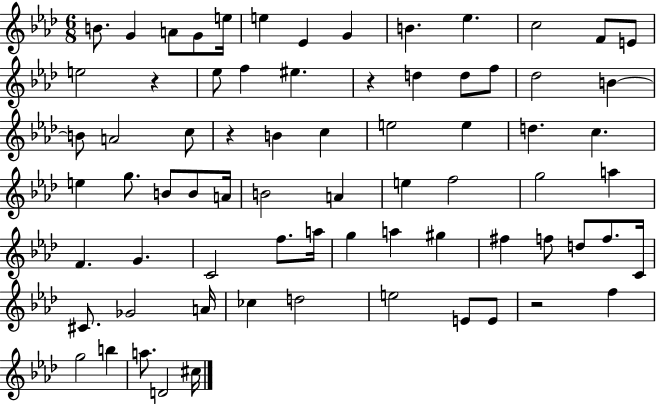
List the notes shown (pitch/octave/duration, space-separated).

B4/e. G4/q A4/e G4/e E5/s E5/q Eb4/q G4/q B4/q. Eb5/q. C5/h F4/e E4/e E5/h R/q Eb5/e F5/q E#5/q. R/q D5/q D5/e F5/e Db5/h B4/q B4/e A4/h C5/e R/q B4/q C5/q E5/h E5/q D5/q. C5/q. E5/q G5/e. B4/e B4/e A4/s B4/h A4/q E5/q F5/h G5/h A5/q F4/q. G4/q. C4/h F5/e. A5/s G5/q A5/q G#5/q F#5/q F5/e D5/e F5/e. C4/s C#4/e. Gb4/h A4/s Cb5/q D5/h E5/h E4/e E4/e R/h F5/q G5/h B5/q A5/e. D4/h C#5/s